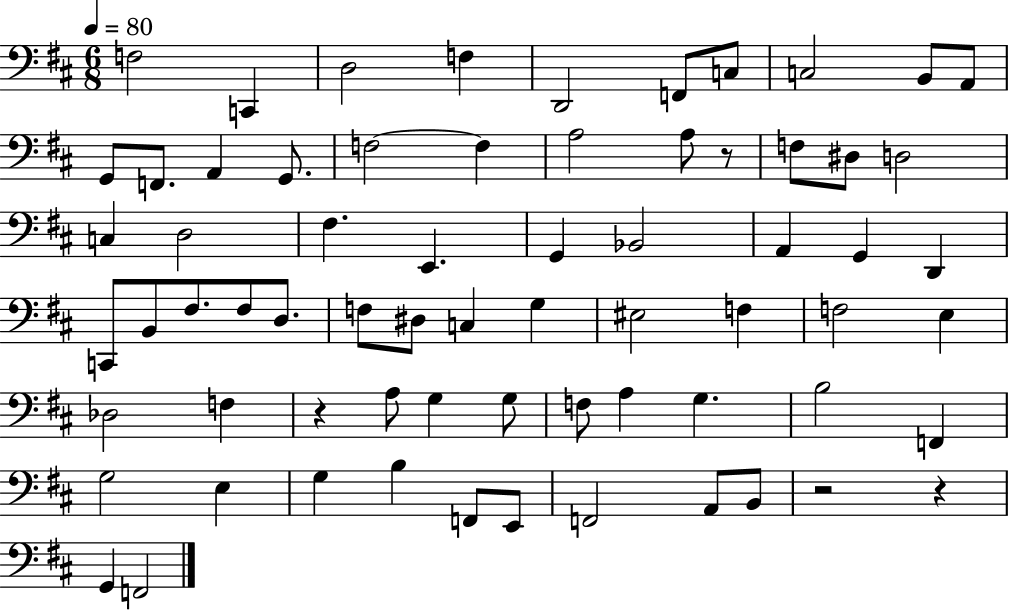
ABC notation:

X:1
T:
M:6/8
L:1/8
Q:1/4=80
K:D clef=bass
=F,4 =C,,2 | D,4 =F,2 | D,,4 =F,, =C, | =C,4 B,, A,, |
G,, =F,,3/2 A,,2 G,,3/2 | =F,4- =F,2 | A,4 A, z | =F, ^D, =D,4 |
=C,2 D,4 | F,3 E,,3 | G,,2 _B,,4 | A,,2 G,,2 D,,2 |
=C,, B,, F,3/2 F, D,3/2 | =F, ^D, =C,2 G,2 | ^E,4 =F,2 | =F,4 E,2 |
_D,4 =F,2 | z2 A, G,2 G, | =F, A,2 G,3 | B,4 =F,,2 |
G,4 E,2 | G,2 B,2 =F,, E,, | =F,,4 A,, B,, | z4 z2 |
G,,2 =F,,4 |]